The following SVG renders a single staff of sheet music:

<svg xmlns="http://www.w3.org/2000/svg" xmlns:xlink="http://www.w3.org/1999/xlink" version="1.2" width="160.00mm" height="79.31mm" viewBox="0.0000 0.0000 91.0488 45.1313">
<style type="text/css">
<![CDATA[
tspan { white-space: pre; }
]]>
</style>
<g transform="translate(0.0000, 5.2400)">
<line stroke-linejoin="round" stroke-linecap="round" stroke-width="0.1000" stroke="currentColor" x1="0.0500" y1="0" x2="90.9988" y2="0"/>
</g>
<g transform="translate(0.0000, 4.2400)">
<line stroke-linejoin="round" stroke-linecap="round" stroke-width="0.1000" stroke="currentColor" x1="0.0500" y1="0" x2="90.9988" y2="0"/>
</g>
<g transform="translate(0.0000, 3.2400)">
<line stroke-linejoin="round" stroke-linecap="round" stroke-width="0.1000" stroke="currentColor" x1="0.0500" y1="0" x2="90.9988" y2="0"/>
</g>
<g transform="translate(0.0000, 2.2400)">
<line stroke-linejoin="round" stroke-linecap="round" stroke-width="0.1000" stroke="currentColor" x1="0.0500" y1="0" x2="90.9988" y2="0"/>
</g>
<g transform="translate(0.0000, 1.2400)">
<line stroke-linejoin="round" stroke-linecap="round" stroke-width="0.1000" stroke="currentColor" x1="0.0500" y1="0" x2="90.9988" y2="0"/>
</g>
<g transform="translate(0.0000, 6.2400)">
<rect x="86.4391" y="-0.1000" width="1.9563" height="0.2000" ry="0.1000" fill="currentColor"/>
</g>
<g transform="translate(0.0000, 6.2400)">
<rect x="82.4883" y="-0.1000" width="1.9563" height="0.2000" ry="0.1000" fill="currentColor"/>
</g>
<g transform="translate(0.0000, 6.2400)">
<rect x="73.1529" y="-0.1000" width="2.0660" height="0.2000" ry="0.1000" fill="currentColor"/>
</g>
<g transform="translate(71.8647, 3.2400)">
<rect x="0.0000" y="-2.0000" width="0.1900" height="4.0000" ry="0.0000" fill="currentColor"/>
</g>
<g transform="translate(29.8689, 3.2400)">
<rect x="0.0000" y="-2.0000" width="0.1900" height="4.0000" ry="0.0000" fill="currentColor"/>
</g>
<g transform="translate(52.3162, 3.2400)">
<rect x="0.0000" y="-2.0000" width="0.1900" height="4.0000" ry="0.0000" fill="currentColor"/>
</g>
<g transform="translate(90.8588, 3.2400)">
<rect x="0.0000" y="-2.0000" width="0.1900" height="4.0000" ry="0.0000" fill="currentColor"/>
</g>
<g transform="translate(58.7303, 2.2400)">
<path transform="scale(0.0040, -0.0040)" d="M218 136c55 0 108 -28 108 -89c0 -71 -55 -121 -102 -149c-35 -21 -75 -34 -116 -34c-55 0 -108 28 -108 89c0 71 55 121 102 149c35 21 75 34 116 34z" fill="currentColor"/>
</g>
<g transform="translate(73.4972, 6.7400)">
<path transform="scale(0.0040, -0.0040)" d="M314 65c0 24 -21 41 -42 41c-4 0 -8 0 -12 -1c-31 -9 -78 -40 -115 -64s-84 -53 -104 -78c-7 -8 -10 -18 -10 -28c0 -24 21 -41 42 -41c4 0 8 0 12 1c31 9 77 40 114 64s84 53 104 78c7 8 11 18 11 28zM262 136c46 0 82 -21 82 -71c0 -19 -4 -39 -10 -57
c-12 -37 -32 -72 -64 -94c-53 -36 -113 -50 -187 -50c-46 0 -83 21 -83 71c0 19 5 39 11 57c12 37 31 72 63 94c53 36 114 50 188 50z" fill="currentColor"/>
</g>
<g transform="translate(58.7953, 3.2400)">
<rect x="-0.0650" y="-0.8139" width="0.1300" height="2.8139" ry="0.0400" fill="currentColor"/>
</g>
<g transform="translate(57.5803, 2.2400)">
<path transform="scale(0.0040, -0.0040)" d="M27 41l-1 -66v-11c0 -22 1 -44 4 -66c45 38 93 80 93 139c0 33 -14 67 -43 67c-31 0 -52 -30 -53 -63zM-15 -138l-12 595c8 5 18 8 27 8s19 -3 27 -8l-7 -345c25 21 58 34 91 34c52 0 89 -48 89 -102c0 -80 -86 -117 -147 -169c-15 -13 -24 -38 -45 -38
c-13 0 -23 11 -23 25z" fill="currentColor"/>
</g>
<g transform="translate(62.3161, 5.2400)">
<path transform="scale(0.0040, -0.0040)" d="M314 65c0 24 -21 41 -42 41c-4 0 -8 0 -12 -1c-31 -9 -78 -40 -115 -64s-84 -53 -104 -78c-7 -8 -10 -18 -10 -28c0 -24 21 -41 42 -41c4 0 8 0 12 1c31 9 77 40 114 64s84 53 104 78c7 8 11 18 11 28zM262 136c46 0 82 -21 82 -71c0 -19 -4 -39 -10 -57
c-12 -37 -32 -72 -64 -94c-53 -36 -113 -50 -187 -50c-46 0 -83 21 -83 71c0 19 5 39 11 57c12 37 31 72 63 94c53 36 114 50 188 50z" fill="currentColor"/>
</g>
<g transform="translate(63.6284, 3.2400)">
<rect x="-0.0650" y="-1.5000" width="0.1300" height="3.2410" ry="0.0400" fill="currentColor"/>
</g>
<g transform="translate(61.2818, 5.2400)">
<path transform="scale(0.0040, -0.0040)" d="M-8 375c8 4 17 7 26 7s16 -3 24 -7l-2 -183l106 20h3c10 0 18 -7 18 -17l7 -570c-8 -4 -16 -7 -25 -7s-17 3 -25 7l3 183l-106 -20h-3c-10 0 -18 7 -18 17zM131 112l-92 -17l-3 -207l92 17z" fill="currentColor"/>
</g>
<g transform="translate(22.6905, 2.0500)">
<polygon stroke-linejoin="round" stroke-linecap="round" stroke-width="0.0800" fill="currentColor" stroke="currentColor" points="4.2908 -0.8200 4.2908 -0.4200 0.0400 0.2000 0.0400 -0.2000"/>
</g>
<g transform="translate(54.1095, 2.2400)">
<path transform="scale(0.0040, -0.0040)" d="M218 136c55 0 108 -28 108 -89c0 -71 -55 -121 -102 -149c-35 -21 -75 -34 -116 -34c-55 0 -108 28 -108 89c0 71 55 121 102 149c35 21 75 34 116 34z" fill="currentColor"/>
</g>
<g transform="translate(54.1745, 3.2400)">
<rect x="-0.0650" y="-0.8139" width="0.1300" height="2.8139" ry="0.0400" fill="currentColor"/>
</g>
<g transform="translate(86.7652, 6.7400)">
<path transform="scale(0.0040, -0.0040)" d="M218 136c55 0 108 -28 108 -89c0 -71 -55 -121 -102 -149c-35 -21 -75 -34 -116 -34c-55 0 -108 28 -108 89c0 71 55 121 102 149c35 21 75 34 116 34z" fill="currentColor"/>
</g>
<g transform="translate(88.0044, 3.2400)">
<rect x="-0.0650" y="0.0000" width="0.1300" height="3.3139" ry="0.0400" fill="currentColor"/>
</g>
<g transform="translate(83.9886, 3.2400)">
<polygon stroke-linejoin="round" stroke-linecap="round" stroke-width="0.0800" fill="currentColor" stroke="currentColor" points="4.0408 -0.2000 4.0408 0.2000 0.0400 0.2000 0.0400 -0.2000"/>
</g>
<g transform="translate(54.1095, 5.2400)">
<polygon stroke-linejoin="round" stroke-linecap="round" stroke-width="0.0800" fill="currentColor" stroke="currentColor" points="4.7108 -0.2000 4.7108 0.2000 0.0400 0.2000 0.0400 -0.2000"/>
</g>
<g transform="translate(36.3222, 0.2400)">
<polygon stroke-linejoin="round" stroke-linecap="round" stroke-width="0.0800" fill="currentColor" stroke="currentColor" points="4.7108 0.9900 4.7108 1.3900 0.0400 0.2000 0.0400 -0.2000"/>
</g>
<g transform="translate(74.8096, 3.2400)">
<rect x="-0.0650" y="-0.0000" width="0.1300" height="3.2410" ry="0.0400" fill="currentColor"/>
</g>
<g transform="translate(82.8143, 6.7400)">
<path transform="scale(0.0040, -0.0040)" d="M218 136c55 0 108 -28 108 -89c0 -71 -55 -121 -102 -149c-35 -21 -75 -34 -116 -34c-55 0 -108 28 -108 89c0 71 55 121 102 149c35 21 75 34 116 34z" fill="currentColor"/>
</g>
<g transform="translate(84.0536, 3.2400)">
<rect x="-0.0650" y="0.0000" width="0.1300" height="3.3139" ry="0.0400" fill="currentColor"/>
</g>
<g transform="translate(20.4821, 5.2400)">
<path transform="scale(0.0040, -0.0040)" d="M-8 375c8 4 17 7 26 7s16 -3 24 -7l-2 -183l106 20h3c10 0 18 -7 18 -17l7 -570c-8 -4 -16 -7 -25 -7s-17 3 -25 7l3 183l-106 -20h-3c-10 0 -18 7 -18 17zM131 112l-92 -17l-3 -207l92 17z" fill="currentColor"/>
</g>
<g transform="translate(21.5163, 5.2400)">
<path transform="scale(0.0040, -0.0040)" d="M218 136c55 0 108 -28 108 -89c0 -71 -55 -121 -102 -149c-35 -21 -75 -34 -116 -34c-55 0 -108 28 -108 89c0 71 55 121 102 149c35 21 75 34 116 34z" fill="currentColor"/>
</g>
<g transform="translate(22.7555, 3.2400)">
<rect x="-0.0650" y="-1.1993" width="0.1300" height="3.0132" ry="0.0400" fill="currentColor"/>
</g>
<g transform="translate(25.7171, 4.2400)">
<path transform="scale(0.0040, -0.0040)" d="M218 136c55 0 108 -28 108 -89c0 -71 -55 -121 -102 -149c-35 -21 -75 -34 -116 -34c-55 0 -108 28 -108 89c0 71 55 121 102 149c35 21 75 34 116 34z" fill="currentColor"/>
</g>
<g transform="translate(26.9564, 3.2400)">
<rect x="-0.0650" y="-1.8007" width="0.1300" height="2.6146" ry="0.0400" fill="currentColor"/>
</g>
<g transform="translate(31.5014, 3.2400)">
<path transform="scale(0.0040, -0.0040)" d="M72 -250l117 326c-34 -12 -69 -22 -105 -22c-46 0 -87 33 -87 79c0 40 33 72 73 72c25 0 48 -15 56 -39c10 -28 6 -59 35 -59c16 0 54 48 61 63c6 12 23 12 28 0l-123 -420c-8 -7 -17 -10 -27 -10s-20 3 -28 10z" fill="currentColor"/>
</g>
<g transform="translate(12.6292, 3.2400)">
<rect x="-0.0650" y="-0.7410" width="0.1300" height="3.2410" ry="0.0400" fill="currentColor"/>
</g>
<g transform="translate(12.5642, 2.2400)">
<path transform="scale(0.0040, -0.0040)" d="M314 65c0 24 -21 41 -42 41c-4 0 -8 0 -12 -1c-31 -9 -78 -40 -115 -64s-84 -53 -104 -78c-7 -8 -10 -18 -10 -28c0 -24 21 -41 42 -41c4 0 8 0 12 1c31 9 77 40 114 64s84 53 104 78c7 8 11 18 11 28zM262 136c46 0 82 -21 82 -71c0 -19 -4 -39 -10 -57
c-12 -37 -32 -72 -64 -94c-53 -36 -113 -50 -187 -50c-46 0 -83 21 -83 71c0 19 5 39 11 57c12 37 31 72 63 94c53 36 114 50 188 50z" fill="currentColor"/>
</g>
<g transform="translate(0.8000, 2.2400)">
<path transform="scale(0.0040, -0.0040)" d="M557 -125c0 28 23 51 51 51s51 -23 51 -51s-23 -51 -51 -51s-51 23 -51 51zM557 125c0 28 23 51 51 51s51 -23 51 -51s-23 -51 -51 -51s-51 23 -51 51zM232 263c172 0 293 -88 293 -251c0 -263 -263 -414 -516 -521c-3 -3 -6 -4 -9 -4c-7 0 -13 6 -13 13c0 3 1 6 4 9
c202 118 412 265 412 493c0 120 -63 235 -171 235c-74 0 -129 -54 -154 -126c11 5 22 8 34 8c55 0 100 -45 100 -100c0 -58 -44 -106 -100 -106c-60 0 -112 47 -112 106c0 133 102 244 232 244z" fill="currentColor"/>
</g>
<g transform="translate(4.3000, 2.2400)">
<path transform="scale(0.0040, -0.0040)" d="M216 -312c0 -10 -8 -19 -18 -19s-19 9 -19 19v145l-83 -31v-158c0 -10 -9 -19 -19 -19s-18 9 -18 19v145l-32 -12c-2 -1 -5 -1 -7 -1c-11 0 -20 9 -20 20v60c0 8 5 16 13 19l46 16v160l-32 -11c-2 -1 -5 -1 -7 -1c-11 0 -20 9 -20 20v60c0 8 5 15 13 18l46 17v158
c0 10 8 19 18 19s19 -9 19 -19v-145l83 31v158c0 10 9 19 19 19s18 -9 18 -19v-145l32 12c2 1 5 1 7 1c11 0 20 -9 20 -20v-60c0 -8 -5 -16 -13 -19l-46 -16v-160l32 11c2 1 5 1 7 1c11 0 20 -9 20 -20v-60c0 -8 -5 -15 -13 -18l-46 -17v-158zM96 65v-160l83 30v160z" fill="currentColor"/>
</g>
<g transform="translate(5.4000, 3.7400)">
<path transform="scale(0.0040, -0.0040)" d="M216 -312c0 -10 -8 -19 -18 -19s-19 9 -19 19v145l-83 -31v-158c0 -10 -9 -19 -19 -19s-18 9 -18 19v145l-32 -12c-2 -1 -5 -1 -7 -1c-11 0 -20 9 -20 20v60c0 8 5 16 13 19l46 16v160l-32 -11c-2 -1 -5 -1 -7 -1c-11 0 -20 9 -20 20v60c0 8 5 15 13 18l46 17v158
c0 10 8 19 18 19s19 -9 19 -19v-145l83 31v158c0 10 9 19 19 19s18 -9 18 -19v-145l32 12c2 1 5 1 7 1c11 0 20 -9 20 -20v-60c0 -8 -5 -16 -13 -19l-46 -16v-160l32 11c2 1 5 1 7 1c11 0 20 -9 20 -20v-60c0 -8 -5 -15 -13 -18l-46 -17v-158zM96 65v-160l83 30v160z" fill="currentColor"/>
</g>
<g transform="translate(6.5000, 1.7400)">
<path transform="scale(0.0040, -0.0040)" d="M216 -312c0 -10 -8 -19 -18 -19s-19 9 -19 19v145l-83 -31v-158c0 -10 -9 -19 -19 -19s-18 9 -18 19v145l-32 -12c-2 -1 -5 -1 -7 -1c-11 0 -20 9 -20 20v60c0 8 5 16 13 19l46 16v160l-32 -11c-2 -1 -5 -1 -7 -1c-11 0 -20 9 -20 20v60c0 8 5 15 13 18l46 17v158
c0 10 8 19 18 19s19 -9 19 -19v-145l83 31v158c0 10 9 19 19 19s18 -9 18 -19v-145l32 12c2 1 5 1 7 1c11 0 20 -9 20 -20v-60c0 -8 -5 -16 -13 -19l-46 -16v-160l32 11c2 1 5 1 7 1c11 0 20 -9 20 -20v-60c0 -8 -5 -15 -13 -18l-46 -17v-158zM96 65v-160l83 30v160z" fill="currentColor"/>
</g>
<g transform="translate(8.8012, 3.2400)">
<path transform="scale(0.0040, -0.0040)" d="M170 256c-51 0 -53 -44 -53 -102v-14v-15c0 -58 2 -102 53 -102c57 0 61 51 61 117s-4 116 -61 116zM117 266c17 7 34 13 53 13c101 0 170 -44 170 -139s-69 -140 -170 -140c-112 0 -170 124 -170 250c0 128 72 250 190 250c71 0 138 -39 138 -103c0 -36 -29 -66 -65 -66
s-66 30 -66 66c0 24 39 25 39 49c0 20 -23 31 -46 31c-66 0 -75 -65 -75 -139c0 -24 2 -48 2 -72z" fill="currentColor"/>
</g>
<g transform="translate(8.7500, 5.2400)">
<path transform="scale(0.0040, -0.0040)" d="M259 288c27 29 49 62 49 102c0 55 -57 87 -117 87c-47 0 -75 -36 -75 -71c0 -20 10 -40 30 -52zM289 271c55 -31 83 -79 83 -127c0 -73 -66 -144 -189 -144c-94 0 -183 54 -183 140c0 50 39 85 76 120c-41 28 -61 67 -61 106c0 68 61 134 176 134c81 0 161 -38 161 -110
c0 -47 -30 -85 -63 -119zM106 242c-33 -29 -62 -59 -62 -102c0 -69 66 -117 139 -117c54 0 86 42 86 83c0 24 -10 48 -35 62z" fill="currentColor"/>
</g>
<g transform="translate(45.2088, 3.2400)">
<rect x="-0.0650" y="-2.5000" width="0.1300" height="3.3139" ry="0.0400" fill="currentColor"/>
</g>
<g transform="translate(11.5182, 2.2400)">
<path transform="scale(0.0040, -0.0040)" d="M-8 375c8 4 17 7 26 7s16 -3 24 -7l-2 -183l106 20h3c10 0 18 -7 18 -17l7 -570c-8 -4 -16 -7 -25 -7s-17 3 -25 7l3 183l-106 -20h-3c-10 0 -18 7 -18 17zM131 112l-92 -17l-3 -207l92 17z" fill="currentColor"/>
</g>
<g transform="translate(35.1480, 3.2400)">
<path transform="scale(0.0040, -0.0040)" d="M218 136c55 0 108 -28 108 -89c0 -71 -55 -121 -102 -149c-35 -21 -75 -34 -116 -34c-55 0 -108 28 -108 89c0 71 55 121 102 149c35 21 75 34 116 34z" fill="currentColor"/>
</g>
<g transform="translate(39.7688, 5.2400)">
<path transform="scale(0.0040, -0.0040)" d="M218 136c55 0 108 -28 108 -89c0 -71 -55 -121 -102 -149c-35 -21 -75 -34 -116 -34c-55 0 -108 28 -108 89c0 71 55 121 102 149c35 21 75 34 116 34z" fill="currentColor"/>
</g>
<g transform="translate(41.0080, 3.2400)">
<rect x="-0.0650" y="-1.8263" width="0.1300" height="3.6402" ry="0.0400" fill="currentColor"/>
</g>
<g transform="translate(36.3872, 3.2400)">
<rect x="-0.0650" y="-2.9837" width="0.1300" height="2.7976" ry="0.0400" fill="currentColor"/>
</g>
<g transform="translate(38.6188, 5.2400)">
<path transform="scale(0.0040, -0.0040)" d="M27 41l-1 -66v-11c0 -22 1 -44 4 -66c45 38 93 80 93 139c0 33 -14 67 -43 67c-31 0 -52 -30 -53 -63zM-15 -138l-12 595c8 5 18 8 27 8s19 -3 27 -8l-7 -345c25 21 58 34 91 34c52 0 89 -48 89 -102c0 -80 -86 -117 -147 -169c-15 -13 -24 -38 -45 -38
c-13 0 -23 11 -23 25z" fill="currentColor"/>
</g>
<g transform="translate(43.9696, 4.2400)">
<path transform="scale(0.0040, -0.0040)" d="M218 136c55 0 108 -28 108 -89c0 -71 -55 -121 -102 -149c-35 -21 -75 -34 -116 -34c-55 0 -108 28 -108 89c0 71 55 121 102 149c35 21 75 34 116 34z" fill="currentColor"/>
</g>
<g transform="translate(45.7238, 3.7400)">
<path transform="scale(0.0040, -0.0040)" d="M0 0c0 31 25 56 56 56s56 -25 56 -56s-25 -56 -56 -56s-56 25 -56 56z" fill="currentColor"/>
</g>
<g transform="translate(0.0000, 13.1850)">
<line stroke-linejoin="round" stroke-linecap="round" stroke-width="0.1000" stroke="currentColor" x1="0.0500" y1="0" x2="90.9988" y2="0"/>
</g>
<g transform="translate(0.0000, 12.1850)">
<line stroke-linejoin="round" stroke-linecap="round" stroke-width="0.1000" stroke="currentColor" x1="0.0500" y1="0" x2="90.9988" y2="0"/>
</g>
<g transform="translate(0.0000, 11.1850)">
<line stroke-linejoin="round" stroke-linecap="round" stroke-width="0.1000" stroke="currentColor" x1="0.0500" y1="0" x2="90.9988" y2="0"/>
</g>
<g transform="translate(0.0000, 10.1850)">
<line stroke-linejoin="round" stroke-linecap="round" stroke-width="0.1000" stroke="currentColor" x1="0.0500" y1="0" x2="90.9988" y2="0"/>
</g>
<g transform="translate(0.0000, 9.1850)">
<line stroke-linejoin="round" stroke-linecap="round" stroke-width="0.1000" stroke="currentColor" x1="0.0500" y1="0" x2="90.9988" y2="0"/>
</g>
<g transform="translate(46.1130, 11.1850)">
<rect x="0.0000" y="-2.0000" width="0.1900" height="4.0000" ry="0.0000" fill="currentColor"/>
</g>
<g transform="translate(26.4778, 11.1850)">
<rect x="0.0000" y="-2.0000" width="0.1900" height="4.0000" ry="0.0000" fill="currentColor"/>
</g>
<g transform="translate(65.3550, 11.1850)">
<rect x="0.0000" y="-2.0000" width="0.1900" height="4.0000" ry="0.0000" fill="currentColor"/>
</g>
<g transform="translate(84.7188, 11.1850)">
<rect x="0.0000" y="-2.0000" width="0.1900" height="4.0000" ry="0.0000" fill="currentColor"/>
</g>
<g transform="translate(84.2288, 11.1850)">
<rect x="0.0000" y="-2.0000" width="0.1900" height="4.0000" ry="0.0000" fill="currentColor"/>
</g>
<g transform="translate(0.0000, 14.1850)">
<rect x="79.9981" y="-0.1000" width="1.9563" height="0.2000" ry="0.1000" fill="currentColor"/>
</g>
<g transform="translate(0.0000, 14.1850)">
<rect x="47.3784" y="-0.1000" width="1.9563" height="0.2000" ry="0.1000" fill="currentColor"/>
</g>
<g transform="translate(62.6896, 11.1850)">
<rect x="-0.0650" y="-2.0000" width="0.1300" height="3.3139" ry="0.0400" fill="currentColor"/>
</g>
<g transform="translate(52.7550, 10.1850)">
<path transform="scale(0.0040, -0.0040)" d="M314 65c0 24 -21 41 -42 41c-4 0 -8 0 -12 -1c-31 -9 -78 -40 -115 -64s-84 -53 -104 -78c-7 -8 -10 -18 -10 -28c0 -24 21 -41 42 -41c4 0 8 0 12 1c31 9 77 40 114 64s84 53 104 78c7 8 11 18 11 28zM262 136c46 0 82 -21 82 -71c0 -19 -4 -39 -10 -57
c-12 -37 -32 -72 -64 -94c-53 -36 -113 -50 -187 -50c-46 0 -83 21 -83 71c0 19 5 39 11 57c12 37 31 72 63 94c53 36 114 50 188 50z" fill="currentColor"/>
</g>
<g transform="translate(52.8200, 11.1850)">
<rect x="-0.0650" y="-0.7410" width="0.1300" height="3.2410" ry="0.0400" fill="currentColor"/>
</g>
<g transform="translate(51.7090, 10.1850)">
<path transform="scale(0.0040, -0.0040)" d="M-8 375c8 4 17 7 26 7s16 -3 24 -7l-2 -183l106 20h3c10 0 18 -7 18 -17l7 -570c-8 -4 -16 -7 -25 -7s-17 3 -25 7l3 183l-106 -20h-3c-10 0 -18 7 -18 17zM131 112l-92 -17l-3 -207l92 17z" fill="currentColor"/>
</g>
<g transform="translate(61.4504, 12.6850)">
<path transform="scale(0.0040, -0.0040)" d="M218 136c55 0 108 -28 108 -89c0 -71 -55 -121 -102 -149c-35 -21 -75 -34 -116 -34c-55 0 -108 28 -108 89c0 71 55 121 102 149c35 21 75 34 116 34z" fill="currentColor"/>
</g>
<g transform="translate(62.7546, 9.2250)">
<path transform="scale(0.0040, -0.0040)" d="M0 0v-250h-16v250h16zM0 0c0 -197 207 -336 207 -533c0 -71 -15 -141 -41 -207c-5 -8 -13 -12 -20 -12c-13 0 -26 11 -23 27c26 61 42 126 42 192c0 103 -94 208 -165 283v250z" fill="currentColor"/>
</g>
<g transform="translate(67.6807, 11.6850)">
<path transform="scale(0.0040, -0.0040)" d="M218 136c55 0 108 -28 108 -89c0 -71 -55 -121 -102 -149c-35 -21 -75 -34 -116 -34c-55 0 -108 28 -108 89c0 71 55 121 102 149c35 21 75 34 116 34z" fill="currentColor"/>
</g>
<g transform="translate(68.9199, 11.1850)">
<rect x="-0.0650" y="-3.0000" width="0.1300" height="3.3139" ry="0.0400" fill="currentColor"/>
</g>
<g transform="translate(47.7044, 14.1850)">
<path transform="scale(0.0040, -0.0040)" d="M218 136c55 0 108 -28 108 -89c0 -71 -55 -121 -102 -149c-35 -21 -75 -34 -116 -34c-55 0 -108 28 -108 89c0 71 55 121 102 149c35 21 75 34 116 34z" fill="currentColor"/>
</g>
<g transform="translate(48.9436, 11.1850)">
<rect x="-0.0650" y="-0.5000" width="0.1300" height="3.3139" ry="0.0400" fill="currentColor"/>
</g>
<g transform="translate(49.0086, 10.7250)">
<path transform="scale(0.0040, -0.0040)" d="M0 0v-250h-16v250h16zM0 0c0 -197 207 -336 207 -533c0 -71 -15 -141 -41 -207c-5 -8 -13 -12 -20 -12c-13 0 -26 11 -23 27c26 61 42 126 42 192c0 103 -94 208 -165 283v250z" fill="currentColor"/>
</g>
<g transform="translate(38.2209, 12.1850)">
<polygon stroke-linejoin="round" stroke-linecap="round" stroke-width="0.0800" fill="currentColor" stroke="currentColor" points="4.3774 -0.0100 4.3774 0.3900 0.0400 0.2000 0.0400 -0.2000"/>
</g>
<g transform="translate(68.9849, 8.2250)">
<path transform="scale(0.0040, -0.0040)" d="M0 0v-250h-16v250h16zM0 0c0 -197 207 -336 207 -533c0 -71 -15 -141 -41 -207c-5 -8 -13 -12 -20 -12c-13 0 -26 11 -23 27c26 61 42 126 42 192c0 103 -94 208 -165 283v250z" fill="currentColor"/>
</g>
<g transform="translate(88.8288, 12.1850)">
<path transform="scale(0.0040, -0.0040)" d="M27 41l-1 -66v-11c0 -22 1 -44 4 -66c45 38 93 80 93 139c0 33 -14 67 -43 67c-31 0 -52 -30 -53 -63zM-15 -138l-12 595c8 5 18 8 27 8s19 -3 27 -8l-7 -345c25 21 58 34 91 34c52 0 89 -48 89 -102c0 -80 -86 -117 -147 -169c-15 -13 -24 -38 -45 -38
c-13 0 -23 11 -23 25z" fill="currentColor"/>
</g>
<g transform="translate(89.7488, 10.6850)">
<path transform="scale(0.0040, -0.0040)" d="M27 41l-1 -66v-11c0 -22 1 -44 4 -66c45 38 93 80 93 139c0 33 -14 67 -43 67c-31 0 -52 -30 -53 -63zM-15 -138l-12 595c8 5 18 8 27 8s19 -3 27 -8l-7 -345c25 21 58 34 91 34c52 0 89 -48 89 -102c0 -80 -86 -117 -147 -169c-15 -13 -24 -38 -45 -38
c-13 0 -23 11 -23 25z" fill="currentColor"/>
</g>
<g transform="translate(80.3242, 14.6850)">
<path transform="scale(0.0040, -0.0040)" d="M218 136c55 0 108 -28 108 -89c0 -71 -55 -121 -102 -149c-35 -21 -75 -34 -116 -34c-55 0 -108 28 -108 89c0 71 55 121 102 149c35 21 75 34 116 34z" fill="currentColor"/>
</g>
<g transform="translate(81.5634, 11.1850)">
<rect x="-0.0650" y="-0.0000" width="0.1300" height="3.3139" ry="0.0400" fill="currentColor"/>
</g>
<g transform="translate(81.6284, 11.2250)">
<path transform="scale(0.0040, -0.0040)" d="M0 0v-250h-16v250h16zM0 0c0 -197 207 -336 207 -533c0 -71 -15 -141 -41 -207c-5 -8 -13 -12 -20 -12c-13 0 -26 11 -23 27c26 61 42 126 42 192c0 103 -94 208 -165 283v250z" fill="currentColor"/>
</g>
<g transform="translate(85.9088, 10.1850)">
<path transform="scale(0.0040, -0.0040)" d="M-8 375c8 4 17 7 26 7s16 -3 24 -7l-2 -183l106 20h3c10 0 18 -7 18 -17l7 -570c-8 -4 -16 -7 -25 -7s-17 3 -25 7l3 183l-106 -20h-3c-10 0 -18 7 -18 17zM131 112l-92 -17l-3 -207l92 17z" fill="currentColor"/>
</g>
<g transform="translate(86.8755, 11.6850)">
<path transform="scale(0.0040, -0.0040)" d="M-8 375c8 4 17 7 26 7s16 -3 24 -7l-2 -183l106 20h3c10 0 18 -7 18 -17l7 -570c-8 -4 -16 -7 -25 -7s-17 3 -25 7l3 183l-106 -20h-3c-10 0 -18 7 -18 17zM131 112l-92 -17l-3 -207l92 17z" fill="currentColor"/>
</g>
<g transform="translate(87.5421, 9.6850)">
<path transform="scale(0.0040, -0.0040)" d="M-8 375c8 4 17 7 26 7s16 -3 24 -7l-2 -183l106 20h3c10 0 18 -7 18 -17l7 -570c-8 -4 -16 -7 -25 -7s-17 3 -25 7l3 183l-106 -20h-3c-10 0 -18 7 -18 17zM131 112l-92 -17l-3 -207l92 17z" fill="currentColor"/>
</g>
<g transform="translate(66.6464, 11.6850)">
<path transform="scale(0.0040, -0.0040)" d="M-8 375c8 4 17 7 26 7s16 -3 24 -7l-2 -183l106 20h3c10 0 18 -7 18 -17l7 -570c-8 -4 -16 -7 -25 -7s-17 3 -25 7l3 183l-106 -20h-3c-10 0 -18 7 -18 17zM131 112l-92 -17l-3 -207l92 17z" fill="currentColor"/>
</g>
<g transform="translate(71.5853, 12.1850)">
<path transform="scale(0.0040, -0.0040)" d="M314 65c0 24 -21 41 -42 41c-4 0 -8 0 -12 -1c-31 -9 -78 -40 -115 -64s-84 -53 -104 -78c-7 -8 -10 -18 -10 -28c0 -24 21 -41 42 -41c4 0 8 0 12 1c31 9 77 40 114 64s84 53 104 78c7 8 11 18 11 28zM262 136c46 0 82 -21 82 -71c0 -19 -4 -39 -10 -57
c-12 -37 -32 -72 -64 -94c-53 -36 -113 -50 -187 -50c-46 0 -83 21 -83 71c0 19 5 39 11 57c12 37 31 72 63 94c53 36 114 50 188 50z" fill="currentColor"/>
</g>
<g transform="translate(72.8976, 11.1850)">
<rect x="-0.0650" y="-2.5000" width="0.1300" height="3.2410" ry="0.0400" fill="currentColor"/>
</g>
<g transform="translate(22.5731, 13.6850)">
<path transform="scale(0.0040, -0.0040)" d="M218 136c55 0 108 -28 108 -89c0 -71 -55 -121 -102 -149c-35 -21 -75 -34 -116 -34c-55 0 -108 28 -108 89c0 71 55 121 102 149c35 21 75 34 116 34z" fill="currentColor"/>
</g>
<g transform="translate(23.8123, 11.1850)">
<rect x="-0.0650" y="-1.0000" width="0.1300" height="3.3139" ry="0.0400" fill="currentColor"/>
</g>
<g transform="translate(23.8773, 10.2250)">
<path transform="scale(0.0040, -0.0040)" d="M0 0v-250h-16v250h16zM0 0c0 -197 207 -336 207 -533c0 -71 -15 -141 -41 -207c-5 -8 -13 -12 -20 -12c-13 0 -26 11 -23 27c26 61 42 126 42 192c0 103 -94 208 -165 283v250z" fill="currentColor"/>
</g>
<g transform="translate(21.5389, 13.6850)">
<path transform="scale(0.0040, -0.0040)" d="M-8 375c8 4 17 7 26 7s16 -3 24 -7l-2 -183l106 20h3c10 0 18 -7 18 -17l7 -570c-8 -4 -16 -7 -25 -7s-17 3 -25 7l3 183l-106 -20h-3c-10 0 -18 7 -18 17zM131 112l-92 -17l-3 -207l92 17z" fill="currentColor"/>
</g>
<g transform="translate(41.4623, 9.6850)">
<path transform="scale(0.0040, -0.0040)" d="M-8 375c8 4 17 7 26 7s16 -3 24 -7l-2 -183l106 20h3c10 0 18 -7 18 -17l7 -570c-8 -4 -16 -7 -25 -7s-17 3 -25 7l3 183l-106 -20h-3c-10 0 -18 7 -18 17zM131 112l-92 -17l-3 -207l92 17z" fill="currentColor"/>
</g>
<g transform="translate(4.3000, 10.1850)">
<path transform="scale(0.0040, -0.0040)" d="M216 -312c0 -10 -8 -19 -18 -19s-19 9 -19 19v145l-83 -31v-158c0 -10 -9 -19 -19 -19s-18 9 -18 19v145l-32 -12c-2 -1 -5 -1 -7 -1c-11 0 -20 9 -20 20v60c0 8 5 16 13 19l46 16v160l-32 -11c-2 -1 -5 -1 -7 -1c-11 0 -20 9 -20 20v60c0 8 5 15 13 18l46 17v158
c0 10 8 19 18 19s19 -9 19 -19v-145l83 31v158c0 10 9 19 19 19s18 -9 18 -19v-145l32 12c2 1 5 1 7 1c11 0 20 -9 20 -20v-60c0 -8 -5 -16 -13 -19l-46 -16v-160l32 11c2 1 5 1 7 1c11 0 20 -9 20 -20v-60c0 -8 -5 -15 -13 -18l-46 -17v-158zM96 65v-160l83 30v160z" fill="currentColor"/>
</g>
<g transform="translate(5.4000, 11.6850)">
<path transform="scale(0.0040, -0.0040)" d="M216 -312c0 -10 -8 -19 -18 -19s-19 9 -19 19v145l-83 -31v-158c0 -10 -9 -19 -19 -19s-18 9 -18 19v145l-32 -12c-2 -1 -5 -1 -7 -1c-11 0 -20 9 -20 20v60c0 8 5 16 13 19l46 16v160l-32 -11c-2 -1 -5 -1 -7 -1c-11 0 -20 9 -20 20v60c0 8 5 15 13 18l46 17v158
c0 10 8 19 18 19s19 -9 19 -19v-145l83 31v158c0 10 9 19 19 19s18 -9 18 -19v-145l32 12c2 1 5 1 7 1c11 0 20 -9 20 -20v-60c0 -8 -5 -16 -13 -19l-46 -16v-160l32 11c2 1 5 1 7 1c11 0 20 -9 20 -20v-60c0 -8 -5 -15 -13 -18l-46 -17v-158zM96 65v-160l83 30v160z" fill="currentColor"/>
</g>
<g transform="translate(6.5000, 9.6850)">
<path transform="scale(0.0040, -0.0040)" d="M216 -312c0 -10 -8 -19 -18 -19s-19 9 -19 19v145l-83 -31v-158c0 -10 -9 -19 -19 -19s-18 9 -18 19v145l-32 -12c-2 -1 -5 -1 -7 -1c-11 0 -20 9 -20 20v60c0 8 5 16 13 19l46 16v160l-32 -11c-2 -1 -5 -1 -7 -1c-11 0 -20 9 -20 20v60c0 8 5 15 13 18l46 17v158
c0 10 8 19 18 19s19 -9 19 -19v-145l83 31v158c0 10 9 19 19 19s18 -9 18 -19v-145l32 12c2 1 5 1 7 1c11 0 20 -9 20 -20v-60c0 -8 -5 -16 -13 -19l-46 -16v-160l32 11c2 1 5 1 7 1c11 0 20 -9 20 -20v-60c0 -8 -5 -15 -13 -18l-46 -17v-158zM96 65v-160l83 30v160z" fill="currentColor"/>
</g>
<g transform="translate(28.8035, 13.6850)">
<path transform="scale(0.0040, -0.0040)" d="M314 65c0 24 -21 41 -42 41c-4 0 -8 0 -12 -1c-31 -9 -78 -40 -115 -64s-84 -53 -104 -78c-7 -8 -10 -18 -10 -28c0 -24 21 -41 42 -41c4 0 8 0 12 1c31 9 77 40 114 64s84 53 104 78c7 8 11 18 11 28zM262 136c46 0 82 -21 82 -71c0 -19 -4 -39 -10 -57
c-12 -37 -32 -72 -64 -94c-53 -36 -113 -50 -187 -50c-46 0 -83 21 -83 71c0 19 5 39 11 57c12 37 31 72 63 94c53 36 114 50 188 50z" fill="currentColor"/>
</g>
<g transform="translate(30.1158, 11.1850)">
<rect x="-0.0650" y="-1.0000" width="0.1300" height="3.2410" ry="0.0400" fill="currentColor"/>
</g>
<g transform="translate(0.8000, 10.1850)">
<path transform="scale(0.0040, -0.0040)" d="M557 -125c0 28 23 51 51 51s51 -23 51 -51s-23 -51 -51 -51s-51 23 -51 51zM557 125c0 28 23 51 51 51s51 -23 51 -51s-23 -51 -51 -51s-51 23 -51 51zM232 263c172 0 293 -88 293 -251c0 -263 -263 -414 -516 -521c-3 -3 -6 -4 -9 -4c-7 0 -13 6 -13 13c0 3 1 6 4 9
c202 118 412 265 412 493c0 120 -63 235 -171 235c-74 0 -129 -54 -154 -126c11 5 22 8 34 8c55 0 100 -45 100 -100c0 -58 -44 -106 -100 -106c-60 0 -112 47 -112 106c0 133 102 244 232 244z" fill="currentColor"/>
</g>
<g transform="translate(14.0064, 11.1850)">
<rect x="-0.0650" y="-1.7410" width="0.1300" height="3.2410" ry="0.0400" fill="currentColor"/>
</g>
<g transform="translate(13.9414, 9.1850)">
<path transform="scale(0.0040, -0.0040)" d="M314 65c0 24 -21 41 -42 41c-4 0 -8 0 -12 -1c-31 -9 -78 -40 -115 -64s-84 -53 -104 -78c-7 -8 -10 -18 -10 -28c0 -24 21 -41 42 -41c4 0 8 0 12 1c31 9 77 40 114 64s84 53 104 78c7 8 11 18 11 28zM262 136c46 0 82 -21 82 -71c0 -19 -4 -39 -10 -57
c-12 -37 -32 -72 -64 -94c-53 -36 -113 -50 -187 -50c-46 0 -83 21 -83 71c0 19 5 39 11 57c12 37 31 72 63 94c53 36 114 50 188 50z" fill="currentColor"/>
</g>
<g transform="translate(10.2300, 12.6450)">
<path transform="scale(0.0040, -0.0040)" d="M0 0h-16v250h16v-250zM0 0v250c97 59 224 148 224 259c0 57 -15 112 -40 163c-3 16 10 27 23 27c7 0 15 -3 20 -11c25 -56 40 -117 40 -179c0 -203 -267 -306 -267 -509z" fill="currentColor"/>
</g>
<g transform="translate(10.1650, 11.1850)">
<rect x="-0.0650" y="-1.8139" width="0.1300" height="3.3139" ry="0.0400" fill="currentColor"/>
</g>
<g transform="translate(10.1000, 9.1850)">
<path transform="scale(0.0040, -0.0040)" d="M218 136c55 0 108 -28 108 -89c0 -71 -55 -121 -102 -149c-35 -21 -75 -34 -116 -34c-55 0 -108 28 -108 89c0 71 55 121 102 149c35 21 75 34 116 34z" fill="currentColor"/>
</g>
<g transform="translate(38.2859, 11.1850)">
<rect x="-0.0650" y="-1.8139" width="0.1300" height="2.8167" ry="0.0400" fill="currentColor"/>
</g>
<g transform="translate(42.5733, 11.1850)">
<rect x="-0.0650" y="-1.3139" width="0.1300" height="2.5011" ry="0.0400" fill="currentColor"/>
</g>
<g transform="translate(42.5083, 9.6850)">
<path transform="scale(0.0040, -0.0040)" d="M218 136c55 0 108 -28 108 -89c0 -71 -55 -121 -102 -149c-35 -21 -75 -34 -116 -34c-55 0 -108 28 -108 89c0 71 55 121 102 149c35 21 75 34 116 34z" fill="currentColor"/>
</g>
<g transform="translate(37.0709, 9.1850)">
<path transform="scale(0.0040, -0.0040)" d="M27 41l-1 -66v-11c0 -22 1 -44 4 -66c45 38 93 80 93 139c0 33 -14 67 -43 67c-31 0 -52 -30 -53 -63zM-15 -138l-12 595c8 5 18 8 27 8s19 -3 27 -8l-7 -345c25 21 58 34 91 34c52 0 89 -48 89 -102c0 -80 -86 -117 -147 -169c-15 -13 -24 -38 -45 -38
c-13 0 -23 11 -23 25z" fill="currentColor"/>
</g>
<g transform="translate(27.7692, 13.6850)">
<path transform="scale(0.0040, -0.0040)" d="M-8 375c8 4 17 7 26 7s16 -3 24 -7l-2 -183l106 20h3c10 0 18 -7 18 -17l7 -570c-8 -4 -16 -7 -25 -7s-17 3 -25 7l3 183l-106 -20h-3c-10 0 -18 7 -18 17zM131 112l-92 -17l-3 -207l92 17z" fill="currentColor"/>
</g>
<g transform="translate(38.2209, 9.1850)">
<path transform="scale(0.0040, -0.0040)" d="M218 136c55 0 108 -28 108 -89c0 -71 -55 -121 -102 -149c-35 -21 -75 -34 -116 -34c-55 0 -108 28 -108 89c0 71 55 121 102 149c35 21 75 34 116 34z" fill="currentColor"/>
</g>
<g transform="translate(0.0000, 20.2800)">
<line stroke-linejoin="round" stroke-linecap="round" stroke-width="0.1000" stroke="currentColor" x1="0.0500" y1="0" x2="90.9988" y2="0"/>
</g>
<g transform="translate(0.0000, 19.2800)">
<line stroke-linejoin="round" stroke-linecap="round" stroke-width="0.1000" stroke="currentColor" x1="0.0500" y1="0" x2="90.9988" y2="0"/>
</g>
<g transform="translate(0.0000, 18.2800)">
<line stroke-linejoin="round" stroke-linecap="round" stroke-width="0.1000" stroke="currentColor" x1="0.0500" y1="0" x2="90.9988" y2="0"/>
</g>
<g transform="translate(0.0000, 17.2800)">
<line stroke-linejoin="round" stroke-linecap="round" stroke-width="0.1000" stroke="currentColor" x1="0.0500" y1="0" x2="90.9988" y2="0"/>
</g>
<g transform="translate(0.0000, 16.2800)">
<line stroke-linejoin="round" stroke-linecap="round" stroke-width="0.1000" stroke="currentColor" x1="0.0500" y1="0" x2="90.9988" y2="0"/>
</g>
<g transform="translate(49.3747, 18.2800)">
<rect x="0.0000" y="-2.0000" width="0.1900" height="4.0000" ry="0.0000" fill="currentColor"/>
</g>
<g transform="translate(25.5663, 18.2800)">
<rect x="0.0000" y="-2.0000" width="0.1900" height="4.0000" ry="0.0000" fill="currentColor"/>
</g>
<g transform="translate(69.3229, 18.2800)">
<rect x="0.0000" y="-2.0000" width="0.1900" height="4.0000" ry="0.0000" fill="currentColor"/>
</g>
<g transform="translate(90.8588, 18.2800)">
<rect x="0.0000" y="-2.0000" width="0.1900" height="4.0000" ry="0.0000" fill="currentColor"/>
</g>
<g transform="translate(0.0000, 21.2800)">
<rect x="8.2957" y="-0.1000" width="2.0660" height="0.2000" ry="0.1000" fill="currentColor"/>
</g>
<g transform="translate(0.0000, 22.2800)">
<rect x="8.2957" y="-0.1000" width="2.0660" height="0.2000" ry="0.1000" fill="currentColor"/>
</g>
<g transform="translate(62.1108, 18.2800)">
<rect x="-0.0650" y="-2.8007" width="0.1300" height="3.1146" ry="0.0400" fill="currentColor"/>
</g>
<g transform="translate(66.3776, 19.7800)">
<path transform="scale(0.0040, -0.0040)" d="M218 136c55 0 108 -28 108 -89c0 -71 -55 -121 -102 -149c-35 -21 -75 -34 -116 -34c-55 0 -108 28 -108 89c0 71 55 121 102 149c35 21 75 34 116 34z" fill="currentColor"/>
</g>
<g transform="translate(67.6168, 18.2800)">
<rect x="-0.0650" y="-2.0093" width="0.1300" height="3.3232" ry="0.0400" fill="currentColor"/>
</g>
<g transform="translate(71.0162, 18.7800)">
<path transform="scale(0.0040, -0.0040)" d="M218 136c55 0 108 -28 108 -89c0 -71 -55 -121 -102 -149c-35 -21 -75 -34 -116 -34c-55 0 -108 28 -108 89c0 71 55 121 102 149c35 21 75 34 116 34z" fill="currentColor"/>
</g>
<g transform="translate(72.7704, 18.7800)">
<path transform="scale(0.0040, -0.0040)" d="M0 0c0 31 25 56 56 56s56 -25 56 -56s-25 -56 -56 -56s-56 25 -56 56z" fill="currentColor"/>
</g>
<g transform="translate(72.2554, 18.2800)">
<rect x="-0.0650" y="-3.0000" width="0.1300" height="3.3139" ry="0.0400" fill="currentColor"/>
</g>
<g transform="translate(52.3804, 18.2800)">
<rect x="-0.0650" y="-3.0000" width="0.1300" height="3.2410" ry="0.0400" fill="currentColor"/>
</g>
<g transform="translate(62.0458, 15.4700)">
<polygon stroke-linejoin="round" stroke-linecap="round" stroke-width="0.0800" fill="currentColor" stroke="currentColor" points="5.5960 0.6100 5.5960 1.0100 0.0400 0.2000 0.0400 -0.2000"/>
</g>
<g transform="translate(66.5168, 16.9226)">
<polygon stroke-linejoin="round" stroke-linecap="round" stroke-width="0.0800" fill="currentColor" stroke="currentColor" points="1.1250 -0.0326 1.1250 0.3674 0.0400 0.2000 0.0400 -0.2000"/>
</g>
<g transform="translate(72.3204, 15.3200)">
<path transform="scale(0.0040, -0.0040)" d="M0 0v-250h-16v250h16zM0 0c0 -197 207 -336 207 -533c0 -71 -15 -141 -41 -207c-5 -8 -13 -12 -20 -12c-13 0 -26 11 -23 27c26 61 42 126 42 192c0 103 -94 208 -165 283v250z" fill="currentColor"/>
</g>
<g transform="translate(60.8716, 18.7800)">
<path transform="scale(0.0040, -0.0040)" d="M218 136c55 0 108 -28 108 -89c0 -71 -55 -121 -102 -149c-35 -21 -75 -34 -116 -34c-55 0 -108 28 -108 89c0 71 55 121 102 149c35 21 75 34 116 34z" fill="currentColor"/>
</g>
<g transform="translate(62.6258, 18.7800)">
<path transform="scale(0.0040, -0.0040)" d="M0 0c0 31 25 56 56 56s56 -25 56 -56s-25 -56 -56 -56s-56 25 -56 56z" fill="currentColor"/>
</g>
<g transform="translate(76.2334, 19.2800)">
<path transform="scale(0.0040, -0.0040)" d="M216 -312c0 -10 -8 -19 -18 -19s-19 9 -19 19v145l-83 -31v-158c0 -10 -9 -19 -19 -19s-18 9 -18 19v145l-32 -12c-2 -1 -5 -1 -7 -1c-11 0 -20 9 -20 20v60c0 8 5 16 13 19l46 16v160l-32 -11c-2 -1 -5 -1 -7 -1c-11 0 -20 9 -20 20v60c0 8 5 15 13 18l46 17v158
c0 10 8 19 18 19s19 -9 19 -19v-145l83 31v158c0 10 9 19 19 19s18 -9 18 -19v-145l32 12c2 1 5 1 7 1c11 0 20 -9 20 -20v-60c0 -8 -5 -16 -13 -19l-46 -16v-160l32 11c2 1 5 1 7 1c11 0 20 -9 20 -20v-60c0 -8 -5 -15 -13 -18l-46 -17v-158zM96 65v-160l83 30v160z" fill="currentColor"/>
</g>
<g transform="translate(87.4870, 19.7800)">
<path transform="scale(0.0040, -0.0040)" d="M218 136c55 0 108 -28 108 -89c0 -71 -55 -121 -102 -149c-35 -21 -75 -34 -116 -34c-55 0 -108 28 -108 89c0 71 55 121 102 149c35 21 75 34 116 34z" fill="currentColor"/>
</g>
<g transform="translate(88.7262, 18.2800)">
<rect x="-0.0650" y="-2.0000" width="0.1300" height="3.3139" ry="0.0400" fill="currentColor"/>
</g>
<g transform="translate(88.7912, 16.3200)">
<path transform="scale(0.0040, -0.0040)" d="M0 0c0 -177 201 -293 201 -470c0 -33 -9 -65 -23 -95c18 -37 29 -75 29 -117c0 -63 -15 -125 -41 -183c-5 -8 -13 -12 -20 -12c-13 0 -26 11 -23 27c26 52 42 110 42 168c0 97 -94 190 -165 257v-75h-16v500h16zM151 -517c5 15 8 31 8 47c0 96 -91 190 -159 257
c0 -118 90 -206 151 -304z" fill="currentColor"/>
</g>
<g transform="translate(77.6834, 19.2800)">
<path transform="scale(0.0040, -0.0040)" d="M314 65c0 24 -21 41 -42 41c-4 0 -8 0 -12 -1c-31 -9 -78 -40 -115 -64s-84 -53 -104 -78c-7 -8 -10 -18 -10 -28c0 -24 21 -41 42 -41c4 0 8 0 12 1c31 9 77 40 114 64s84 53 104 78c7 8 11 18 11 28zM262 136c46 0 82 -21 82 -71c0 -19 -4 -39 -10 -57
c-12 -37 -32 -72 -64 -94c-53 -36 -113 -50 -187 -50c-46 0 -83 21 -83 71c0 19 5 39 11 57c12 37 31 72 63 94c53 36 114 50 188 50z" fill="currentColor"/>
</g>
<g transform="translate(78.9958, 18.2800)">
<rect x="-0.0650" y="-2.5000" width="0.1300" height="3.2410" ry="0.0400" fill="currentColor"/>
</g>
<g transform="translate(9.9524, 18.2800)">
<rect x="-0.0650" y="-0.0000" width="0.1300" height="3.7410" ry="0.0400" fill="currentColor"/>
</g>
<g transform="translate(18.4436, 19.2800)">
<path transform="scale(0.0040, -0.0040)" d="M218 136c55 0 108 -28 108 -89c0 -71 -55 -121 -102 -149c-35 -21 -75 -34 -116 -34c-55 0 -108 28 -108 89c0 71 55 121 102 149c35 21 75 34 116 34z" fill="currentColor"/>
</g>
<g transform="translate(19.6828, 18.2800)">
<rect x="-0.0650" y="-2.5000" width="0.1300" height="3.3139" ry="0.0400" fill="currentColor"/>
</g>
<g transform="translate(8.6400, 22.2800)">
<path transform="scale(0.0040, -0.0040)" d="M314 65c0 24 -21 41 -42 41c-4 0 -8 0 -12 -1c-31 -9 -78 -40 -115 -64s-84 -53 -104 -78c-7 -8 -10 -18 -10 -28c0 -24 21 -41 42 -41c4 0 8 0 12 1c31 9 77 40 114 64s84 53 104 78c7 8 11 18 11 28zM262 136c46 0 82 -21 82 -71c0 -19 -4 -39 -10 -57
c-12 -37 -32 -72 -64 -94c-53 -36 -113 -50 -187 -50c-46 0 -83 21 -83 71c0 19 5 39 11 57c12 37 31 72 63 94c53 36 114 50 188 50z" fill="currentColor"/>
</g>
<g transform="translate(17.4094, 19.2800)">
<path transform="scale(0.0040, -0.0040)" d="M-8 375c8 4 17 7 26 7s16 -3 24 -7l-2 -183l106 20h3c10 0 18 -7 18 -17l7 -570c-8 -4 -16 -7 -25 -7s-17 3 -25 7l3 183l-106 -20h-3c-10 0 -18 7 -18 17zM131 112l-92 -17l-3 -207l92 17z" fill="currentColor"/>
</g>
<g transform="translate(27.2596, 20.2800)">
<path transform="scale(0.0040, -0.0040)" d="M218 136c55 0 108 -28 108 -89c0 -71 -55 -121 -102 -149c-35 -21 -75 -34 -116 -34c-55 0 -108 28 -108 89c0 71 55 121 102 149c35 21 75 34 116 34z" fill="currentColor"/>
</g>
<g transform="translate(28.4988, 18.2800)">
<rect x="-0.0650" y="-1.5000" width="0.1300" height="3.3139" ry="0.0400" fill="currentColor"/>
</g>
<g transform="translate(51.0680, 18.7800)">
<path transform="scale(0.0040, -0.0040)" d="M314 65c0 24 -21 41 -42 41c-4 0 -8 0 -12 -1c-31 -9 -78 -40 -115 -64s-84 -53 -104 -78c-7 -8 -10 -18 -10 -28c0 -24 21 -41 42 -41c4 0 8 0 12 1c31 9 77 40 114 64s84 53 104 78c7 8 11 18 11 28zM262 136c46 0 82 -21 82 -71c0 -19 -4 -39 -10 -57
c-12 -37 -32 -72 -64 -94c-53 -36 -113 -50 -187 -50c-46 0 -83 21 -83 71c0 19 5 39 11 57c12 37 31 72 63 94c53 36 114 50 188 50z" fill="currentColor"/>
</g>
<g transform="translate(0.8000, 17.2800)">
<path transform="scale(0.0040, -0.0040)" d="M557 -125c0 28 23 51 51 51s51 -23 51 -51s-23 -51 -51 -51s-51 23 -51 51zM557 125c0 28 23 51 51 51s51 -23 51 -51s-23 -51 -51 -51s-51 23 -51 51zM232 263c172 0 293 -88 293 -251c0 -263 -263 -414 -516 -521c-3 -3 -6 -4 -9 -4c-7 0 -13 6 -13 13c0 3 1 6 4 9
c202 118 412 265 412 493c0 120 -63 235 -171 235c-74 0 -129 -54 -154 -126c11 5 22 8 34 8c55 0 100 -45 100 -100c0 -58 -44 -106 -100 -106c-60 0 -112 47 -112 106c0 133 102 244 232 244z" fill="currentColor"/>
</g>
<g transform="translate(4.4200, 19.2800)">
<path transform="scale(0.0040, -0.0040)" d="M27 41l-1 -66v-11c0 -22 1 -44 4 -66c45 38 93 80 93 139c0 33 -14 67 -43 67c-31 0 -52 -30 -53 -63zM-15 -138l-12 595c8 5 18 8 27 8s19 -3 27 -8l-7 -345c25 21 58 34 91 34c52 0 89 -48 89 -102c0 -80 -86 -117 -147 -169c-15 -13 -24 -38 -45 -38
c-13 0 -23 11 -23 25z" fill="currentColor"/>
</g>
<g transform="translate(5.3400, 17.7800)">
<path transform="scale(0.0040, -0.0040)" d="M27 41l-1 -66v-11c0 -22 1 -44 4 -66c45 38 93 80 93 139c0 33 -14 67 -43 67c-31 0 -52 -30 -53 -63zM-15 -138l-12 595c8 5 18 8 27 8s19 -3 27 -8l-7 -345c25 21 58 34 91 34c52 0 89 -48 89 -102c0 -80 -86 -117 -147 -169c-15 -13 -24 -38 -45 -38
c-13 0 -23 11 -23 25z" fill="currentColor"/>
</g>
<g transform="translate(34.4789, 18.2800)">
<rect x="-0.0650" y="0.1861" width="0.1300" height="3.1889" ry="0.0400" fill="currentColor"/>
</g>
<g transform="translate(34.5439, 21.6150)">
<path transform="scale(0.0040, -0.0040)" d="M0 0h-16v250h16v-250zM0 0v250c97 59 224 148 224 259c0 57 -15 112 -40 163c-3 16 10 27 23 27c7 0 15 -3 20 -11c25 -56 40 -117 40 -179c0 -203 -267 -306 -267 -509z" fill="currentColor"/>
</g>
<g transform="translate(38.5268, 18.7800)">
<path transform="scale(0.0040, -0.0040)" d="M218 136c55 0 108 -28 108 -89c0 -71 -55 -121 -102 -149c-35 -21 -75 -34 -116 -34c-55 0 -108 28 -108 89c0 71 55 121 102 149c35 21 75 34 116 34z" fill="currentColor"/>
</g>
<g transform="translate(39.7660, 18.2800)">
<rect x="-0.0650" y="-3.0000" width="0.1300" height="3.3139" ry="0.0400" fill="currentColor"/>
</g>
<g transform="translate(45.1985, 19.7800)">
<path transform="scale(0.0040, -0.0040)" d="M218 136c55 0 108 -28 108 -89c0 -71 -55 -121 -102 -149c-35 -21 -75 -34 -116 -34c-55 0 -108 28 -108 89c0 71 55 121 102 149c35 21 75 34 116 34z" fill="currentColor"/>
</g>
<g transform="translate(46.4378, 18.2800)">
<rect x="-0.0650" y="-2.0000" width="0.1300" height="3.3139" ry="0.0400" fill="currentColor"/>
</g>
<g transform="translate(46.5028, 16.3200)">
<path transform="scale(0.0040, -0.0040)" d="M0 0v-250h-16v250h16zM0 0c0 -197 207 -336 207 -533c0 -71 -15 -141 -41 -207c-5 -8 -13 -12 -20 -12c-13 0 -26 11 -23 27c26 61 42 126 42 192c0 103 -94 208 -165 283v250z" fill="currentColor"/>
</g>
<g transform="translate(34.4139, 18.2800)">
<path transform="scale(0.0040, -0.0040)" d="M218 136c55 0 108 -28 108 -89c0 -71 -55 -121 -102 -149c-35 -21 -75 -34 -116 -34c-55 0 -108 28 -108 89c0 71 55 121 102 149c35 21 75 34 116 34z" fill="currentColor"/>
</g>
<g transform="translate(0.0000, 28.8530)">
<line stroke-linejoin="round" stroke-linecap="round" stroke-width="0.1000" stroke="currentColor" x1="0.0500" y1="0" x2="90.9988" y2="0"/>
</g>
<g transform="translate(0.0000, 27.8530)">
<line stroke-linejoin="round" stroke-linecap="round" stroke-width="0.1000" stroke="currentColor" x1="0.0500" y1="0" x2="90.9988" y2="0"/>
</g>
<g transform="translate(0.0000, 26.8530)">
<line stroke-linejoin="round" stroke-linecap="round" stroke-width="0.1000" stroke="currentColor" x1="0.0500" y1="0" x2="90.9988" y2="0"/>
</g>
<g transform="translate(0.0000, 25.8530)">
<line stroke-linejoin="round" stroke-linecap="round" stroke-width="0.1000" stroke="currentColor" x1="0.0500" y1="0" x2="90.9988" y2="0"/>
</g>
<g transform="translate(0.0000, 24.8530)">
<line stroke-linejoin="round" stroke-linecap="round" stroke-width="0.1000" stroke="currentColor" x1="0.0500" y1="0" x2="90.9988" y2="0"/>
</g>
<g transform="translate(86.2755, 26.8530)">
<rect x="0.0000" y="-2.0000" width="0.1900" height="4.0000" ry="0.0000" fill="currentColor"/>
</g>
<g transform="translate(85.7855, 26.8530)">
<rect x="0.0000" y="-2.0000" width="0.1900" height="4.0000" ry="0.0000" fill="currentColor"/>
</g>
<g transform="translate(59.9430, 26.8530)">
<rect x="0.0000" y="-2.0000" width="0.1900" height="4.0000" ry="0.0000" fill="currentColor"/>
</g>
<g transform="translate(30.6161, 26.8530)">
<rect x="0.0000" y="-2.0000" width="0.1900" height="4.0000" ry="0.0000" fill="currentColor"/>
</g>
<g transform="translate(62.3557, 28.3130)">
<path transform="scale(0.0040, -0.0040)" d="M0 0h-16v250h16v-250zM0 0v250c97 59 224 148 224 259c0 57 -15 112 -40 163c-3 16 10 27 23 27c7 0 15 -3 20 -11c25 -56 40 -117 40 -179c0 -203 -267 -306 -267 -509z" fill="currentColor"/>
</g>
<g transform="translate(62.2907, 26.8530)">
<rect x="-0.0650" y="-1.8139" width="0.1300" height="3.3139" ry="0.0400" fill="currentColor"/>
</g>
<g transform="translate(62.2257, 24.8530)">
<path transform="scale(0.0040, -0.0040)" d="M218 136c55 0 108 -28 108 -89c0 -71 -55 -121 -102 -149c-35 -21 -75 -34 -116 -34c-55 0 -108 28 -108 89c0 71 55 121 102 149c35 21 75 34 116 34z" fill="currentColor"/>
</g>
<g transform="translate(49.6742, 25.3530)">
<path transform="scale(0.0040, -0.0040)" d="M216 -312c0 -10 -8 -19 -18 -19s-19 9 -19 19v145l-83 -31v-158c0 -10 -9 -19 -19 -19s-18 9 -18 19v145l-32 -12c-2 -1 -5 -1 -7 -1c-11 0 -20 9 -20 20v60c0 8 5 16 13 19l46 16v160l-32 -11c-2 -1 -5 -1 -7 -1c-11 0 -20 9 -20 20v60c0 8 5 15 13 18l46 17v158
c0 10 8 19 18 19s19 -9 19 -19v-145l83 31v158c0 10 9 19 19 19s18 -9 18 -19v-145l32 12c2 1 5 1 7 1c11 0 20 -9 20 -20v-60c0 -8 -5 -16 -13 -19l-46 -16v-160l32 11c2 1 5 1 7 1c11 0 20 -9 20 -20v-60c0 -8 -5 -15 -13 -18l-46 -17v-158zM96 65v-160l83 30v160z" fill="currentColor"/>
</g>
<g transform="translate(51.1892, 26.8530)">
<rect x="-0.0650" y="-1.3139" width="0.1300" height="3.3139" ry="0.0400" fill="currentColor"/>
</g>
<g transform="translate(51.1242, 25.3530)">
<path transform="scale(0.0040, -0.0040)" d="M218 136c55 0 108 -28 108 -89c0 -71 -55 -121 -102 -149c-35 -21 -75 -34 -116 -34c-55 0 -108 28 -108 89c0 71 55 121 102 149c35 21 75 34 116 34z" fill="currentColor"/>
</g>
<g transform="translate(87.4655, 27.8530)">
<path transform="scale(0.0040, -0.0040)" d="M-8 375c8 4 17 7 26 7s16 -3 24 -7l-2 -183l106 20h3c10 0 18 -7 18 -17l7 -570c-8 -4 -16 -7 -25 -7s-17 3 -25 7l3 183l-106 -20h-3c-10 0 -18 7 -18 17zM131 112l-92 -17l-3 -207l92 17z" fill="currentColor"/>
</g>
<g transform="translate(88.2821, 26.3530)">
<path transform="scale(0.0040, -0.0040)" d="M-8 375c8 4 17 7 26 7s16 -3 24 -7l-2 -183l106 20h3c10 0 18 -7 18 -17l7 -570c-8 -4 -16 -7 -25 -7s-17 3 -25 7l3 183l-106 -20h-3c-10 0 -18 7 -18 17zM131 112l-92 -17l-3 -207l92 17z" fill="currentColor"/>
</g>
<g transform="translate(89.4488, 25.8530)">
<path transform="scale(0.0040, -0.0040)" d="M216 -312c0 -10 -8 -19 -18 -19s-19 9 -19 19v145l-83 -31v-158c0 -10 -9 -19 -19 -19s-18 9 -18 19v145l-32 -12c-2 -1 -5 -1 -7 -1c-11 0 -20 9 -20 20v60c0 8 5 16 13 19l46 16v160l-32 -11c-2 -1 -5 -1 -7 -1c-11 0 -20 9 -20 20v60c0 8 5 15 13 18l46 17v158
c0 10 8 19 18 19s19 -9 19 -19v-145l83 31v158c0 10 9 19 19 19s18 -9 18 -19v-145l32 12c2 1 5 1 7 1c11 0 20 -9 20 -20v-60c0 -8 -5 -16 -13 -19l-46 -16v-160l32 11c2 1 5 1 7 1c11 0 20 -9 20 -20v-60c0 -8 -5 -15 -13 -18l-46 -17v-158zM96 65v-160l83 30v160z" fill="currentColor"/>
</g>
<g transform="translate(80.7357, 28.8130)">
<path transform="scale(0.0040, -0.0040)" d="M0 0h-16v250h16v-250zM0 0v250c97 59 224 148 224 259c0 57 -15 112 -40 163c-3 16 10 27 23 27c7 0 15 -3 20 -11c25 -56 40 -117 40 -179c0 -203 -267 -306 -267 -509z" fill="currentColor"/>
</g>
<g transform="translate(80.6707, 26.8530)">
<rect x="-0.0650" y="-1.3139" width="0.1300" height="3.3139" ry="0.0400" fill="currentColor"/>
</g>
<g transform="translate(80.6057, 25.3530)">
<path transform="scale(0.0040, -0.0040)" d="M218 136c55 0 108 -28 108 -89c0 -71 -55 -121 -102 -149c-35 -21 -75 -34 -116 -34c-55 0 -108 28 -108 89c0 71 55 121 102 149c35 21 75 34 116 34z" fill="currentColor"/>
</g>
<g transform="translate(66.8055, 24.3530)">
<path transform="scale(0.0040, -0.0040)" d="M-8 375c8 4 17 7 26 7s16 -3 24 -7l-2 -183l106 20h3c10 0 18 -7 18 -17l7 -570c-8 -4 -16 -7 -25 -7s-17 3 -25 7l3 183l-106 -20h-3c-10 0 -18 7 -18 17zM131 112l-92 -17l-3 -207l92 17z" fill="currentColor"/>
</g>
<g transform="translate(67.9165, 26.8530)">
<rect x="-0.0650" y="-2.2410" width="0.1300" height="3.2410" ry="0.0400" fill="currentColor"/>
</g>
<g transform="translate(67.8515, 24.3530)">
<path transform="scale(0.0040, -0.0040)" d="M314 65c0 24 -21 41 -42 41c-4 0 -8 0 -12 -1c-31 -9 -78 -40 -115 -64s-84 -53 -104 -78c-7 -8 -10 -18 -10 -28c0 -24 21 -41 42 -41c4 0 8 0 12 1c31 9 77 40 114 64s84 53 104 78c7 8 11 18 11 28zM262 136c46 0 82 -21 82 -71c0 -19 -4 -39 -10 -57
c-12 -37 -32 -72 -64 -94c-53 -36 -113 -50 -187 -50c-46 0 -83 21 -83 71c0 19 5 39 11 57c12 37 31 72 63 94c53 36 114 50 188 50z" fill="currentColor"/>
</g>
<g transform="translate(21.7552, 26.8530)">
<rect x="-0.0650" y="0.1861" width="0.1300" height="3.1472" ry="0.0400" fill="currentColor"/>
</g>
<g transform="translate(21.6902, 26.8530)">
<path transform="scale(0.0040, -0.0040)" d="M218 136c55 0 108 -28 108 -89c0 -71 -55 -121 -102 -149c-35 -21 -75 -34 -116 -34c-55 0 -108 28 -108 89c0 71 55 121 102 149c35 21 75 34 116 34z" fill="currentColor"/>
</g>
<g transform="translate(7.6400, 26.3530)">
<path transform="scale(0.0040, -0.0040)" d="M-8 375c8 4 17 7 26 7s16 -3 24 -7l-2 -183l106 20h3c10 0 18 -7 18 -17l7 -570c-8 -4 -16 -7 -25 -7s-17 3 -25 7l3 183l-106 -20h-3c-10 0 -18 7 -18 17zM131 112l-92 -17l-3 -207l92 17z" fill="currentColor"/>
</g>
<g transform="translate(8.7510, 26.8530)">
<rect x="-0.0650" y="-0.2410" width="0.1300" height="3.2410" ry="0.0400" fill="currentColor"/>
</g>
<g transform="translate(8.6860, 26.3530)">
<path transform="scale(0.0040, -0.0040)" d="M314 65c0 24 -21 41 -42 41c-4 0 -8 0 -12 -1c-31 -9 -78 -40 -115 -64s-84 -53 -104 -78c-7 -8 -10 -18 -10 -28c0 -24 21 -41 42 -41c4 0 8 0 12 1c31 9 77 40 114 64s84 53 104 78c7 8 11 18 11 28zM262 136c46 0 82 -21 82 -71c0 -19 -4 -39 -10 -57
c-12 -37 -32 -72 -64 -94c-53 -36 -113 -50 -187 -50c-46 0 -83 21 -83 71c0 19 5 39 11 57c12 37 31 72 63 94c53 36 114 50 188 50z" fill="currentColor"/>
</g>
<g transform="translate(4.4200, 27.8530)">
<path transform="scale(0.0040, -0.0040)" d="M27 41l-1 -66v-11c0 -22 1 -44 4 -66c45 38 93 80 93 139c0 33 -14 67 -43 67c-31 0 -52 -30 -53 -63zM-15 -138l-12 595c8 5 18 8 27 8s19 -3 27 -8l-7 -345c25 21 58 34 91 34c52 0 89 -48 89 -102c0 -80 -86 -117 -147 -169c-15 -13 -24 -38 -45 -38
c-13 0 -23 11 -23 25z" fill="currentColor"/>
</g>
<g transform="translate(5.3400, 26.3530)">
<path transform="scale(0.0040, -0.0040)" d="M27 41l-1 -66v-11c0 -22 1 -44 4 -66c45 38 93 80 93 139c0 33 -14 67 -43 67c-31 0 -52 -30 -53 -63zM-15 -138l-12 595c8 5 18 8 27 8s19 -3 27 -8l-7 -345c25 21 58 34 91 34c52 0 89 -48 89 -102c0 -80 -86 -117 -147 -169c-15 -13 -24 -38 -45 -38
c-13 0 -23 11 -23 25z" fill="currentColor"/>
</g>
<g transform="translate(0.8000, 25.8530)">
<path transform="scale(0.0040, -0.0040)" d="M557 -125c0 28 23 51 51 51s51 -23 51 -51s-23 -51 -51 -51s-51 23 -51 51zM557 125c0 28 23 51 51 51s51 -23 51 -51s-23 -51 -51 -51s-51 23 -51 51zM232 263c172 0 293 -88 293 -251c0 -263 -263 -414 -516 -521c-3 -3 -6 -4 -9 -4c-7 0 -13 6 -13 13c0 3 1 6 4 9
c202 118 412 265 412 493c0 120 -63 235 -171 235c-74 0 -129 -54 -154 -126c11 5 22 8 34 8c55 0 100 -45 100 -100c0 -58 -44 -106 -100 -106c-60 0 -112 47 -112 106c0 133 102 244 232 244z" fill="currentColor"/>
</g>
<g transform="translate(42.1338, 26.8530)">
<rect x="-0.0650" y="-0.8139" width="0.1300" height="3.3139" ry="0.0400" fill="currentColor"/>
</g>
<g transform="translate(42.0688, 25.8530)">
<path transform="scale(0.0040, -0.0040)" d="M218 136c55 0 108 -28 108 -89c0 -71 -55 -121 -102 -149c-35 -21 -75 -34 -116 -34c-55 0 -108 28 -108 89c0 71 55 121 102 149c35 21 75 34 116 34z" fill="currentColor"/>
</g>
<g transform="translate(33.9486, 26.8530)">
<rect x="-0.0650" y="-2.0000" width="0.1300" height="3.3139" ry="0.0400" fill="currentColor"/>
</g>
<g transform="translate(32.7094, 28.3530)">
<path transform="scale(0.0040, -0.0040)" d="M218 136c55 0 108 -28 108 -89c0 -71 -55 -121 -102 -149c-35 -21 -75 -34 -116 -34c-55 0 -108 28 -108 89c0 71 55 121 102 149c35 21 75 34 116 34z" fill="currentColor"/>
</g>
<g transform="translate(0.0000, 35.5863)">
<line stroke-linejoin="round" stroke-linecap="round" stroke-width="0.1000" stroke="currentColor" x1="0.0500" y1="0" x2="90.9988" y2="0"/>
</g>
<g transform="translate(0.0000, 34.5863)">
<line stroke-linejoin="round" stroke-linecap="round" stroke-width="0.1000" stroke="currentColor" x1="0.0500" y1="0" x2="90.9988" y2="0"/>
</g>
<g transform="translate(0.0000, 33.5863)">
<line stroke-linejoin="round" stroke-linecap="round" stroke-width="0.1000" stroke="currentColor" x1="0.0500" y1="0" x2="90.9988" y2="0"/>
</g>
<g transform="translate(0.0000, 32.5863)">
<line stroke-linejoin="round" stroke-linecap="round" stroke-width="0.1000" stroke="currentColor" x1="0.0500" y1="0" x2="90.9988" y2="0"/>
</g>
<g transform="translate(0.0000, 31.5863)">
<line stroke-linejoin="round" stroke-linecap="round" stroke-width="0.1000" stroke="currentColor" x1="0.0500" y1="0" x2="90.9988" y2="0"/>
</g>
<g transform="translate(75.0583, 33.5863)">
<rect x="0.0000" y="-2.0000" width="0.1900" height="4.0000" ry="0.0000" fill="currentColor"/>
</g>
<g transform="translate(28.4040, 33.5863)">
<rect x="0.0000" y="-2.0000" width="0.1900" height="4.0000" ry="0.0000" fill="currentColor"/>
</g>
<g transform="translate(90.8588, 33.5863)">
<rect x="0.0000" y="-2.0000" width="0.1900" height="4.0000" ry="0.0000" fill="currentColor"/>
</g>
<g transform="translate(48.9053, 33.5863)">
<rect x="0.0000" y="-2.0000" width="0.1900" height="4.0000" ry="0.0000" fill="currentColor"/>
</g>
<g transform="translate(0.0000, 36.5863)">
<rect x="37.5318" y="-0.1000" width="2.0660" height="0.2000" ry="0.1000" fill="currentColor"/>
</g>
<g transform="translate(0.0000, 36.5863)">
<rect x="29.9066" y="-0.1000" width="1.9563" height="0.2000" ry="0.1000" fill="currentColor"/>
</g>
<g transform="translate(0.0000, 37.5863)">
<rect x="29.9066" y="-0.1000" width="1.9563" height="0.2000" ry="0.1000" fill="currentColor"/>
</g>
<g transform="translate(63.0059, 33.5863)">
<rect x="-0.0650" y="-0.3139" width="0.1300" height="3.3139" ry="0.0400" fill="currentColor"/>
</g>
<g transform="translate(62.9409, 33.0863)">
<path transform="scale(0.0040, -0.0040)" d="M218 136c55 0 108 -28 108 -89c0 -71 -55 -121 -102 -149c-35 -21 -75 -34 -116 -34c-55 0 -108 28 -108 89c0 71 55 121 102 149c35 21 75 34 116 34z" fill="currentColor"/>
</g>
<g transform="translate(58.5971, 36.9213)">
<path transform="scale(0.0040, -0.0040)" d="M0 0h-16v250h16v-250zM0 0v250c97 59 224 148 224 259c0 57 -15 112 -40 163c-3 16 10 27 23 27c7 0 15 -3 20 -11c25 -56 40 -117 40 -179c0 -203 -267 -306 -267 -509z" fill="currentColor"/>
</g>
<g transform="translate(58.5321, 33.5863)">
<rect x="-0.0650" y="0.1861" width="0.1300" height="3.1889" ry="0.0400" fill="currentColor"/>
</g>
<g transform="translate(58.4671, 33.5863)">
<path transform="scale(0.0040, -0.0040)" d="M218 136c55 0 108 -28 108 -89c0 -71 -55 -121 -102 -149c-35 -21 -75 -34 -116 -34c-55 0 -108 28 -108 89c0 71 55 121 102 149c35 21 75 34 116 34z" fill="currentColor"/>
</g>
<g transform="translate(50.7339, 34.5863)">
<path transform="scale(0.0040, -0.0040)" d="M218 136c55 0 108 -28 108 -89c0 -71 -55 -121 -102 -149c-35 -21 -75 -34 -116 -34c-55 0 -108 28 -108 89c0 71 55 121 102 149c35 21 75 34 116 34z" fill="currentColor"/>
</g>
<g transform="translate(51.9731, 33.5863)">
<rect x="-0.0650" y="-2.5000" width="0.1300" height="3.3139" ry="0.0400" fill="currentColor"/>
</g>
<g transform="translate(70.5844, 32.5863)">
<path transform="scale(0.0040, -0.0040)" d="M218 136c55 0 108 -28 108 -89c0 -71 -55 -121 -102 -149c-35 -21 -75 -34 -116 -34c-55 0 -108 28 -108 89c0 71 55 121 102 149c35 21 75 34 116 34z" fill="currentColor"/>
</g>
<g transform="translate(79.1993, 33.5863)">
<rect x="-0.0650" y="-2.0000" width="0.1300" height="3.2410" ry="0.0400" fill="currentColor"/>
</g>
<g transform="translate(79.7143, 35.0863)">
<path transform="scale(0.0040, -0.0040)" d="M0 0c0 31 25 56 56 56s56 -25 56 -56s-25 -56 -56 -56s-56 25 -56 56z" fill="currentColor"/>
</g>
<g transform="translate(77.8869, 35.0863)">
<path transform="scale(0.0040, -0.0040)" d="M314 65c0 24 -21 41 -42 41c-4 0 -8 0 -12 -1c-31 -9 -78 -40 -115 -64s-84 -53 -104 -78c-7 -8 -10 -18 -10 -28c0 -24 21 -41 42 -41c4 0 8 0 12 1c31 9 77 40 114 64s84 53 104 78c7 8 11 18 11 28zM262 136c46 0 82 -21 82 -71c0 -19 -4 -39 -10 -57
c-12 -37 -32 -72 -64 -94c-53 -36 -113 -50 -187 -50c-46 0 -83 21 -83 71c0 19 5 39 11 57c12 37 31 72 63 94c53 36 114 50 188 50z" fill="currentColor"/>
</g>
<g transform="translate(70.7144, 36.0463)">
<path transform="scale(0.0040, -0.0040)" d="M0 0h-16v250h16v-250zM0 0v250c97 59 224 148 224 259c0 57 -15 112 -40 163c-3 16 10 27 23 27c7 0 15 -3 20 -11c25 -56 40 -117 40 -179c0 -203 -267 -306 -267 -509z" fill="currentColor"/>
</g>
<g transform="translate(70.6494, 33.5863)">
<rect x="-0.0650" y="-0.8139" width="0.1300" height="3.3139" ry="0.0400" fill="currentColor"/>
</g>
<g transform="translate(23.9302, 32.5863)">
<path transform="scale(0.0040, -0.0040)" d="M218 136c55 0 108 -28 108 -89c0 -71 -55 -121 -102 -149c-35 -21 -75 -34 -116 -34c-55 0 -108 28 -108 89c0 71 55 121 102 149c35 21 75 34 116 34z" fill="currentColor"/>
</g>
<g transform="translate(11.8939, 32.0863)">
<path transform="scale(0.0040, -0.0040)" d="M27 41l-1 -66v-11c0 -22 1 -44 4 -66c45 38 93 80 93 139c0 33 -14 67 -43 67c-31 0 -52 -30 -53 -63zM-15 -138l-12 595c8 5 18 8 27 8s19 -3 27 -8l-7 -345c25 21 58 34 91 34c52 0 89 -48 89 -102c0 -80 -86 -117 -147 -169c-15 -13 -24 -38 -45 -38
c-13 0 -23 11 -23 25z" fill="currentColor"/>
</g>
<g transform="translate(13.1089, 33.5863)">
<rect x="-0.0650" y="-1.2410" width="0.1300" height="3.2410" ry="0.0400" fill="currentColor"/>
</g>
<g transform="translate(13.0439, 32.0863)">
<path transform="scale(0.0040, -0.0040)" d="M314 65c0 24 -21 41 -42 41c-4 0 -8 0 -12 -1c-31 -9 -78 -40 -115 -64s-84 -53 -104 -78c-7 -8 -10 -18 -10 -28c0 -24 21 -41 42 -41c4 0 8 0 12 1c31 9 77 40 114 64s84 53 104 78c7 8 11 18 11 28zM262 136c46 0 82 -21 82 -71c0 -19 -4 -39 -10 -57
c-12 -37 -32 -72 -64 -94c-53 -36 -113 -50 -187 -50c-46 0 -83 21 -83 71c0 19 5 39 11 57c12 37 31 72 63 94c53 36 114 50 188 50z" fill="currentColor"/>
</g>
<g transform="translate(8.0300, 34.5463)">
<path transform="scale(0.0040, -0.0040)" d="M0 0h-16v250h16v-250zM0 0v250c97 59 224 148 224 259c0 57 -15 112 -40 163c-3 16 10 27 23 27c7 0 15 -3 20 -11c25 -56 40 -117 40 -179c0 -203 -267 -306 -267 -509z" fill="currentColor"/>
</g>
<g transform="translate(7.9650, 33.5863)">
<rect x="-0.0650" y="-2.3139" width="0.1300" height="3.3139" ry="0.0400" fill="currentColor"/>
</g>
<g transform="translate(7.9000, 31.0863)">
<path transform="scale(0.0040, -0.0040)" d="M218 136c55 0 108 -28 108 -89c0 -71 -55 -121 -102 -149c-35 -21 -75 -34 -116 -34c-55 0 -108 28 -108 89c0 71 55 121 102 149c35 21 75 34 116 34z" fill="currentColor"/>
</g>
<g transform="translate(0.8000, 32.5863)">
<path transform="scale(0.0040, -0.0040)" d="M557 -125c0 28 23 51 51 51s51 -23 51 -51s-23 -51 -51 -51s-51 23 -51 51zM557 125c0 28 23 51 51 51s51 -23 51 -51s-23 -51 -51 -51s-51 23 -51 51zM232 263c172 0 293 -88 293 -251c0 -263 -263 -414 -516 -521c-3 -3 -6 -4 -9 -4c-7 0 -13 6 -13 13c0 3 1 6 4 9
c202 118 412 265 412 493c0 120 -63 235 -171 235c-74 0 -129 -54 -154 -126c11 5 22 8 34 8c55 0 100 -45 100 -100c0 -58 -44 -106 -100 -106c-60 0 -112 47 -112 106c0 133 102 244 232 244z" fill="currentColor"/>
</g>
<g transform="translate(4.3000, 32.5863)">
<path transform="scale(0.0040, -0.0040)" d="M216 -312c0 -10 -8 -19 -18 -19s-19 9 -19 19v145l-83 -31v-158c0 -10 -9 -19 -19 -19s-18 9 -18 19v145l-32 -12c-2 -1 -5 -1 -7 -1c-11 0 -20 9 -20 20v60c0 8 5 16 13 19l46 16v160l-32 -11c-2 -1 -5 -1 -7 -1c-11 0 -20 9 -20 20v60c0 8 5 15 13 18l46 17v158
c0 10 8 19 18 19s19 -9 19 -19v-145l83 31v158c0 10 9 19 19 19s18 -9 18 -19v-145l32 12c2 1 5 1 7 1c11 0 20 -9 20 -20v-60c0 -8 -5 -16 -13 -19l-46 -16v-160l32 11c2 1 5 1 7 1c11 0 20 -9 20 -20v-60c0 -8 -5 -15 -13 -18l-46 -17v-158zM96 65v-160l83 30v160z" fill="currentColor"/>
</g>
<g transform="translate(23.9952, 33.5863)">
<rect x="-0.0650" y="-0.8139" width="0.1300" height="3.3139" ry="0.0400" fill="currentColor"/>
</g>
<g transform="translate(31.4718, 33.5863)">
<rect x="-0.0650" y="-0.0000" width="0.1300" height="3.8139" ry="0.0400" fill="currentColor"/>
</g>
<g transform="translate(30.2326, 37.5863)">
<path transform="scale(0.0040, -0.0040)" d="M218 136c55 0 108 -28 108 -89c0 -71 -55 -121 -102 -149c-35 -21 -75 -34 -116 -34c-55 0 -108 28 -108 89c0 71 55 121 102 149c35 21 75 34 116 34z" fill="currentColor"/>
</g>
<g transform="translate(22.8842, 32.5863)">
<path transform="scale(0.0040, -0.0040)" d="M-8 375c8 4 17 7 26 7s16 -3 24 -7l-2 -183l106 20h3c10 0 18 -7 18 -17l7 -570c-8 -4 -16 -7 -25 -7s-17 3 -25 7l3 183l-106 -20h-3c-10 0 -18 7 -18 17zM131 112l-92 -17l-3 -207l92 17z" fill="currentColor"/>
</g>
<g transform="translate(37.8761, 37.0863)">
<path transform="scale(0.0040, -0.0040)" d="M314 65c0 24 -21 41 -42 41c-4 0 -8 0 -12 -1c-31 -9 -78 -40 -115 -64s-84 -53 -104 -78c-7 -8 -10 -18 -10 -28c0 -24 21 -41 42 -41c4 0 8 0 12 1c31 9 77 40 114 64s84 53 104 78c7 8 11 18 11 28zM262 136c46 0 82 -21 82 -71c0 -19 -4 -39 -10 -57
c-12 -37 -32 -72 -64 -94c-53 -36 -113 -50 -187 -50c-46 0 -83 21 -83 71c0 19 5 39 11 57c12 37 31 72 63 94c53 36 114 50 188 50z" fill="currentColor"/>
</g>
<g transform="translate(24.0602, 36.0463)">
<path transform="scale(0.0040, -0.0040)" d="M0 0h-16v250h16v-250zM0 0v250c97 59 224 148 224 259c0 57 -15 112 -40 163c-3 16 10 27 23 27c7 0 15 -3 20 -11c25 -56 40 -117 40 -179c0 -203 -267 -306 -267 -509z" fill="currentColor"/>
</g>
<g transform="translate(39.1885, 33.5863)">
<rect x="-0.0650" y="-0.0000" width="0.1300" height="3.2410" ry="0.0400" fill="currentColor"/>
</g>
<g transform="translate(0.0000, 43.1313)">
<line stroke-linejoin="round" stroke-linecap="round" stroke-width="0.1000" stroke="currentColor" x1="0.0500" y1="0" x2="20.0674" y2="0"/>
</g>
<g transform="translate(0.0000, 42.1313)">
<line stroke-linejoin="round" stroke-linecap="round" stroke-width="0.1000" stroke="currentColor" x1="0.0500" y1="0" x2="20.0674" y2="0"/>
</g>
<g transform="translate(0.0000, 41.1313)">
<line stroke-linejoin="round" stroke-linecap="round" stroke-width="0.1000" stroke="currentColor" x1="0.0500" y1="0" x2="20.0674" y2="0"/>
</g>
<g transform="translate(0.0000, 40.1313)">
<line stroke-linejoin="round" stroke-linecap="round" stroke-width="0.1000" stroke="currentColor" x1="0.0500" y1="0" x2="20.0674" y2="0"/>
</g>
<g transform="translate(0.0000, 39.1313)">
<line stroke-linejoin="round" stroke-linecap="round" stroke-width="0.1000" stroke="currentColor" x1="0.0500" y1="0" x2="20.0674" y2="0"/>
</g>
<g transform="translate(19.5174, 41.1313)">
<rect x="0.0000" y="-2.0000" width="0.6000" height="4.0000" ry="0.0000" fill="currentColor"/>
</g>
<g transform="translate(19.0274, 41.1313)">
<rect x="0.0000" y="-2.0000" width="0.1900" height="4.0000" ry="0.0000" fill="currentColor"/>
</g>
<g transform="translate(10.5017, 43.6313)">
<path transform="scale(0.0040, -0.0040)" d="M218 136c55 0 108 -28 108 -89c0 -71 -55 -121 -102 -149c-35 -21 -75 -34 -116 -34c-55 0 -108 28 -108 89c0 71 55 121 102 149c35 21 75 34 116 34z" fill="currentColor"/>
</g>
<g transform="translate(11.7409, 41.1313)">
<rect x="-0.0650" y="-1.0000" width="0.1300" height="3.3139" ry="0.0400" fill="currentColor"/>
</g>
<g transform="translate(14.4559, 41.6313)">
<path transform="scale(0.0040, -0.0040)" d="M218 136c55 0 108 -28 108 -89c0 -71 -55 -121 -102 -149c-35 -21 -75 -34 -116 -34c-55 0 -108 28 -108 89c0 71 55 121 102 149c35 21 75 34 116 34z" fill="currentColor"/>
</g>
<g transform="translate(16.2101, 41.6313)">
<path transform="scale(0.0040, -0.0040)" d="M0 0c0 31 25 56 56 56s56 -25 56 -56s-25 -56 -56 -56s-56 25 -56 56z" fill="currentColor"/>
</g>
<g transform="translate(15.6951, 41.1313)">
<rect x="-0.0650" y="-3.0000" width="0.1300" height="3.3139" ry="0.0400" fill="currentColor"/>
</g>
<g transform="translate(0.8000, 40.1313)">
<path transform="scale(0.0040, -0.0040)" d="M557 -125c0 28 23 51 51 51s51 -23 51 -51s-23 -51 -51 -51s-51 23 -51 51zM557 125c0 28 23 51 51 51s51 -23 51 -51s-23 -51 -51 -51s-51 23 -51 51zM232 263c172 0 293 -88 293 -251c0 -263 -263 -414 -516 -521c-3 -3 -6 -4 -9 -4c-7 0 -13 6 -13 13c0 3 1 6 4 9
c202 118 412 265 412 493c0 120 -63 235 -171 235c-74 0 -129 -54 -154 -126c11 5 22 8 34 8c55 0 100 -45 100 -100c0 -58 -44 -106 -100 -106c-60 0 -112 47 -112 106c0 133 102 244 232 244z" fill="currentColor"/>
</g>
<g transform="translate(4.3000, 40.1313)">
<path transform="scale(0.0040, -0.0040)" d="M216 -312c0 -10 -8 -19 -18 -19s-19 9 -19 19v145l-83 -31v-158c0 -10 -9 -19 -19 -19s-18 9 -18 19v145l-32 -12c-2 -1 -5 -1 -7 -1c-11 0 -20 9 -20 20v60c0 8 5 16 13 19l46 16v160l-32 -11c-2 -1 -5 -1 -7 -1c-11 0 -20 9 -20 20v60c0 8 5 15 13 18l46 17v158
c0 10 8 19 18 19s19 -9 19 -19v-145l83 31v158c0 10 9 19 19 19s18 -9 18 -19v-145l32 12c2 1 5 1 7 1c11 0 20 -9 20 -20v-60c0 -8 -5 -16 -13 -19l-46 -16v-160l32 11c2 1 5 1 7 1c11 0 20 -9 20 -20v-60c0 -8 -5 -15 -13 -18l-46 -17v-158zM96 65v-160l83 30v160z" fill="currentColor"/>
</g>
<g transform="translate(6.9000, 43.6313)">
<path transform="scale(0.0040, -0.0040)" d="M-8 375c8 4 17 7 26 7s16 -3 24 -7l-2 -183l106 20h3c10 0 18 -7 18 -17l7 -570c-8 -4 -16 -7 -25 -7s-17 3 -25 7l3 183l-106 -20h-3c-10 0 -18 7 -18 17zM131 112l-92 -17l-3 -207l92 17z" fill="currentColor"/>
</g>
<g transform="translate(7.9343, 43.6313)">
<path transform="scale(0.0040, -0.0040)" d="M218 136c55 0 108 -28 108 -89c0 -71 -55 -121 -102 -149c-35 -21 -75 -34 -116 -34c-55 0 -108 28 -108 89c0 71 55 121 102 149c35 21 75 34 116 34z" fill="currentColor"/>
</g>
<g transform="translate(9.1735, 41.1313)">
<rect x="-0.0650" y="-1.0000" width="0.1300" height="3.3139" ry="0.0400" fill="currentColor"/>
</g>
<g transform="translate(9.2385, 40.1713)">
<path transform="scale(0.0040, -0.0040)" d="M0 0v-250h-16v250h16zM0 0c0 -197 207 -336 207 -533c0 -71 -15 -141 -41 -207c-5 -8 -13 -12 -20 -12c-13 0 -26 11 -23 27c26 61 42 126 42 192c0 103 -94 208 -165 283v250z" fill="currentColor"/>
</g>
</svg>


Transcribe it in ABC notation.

X:1
T:
M:6/8
L:1/8
K:A clef=bass
=F,4 =G,, B,, | z D, _G,, B,,3 | F, _F, =G,,4 | D,,4 D,, D,, |
A, A,4 =F,, | =F,,4 _A, =G, | E,, =F,4 A,, | =C, B,,4 D,, ||
K:Gm clef=bass
C,,4 =B,,2 | G,,2 D, C,2 A,, | C,4 C,3/2 A,,/2 | C,3/2 ^B,,4 A,,/2 |
=E,4 D,2 | A,,2 F,2 ^G,2 | A, =B,4 G, ||
K:Em clef=bass
B, _G,4 =F, | C,,2 D,,4 | B,,2 D, E,2 F, | A,,6 |
=F,, =F,,2 C,3 |]